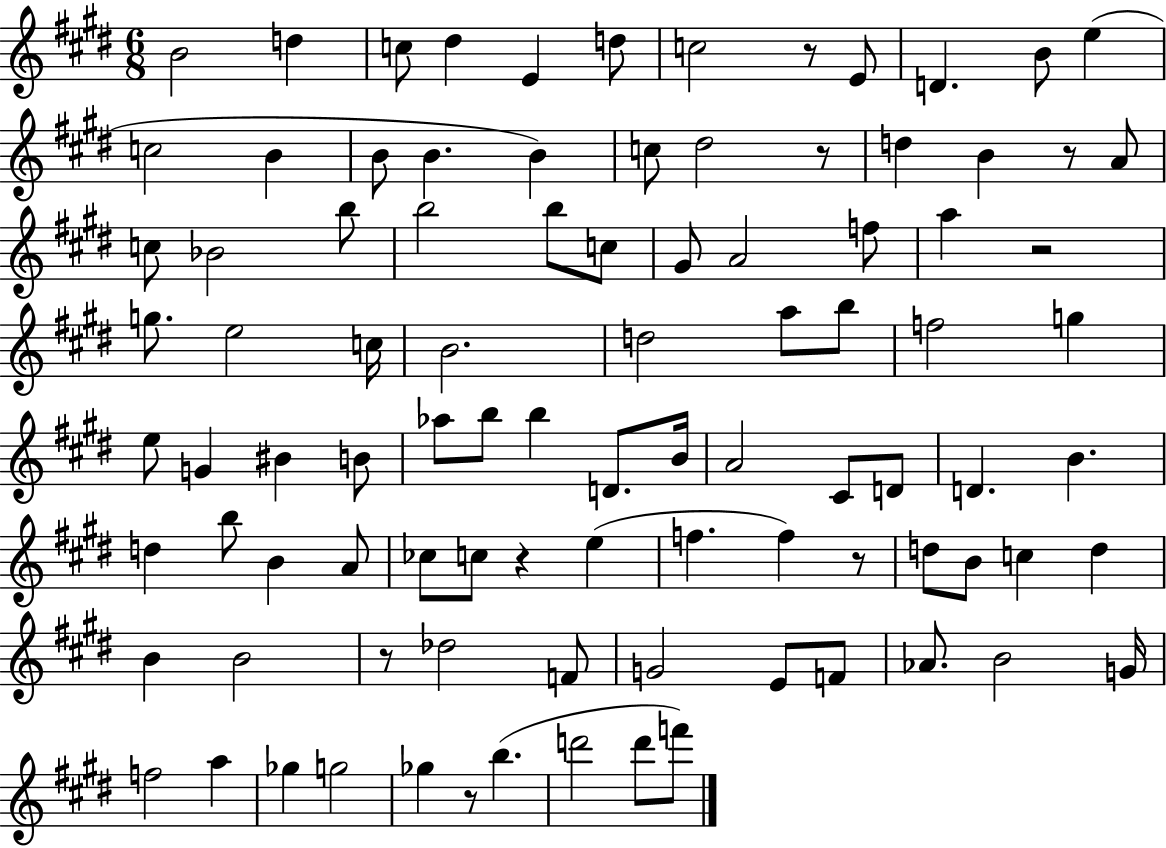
B4/h D5/q C5/e D#5/q E4/q D5/e C5/h R/e E4/e D4/q. B4/e E5/q C5/h B4/q B4/e B4/q. B4/q C5/e D#5/h R/e D5/q B4/q R/e A4/e C5/e Bb4/h B5/e B5/h B5/e C5/e G#4/e A4/h F5/e A5/q R/h G5/e. E5/h C5/s B4/h. D5/h A5/e B5/e F5/h G5/q E5/e G4/q B#4/q B4/e Ab5/e B5/e B5/q D4/e. B4/s A4/h C#4/e D4/e D4/q. B4/q. D5/q B5/e B4/q A4/e Cb5/e C5/e R/q E5/q F5/q. F5/q R/e D5/e B4/e C5/q D5/q B4/q B4/h R/e Db5/h F4/e G4/h E4/e F4/e Ab4/e. B4/h G4/s F5/h A5/q Gb5/q G5/h Gb5/q R/e B5/q. D6/h D6/e F6/e